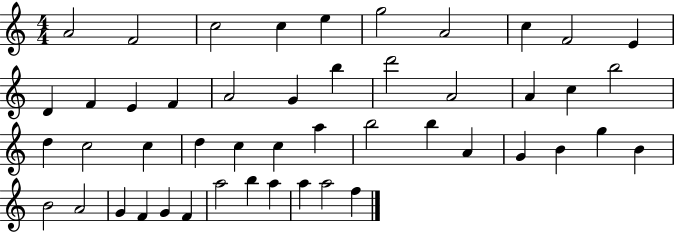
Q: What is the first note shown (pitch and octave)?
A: A4